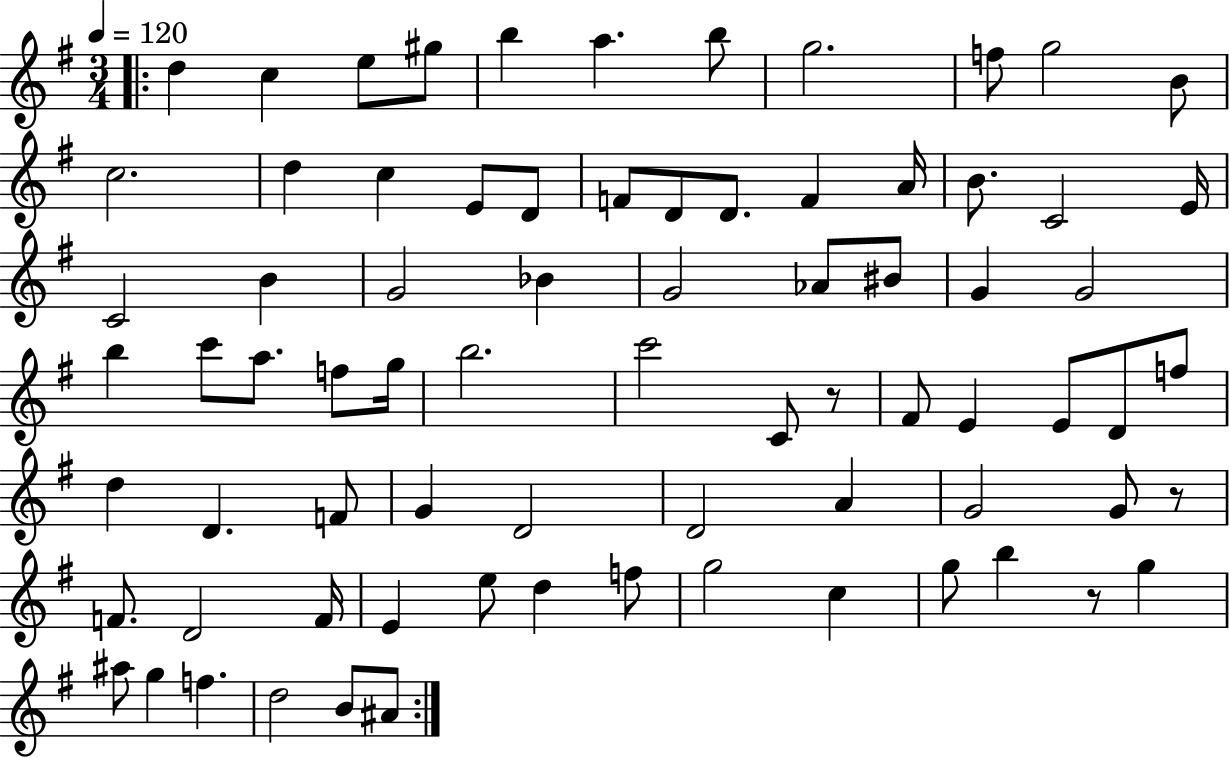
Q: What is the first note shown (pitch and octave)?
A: D5